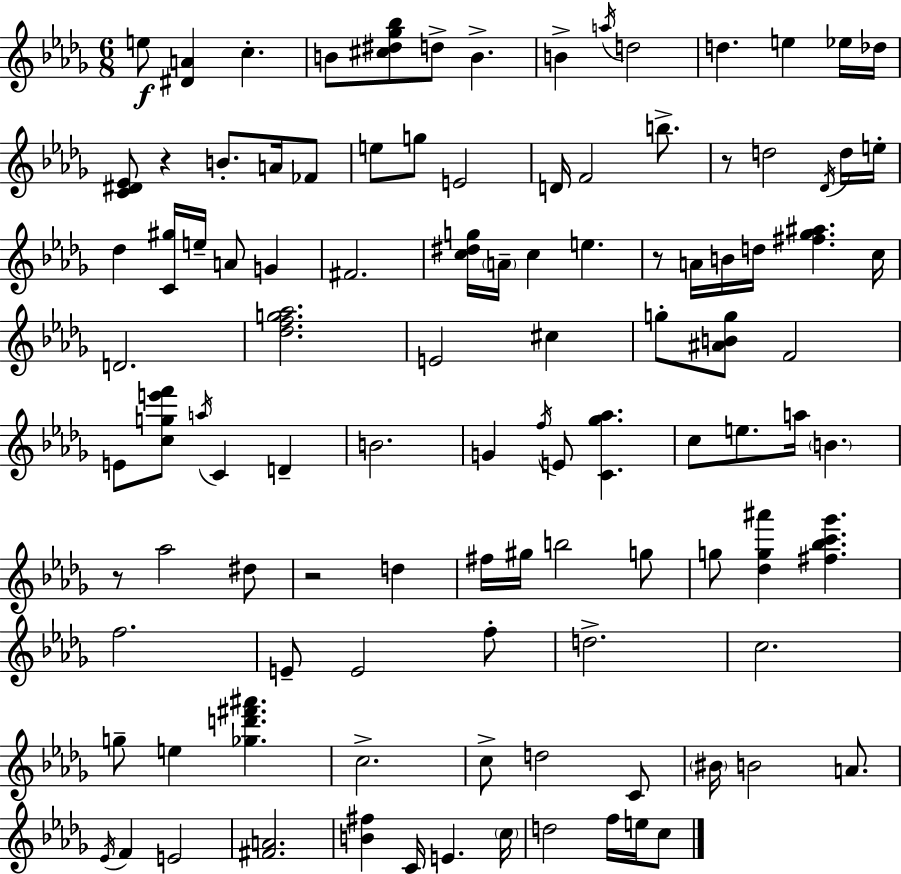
{
  \clef treble
  \numericTimeSignature
  \time 6/8
  \key bes \minor
  e''8\f <dis' a'>4 c''4.-. | b'8 <cis'' dis'' ges'' bes''>8 d''8-> b'4.-> | b'4-> \acciaccatura { a''16 } d''2 | d''4. e''4 ees''16 des''16 | \break <c' dis' ees'>8 r4 b'8.-. a'16 fes'8 | e''8 g''8 e'2 | d'16 f'2 b''8.-> | r8 d''2 \acciaccatura { des'16 } d''16 e''16-. | \break des''4 <c' gis''>16 e''16-- a'8 g'4 | fis'2. | <c'' dis'' g''>16 \parenthesize a'16-- c''4 e''4. | r8 a'16 b'16 d''16 <fis'' ges'' ais''>4. c''16 | \break d'2. | <des'' f'' g'' aes''>2. | e'2 cis''4 | g''8-. <ais' b' g''>8 f'2 | \break e'8 <c'' g'' e''' f'''>8 \acciaccatura { a''16 } c'4 d'4-- | b'2. | g'4 \acciaccatura { f''16 } e'8 <c' ges'' aes''>4. | c''8 e''8. a''16 \parenthesize b'4. | \break r8 aes''2 dis''8 | r2 d''4 | fis''16 gis''16 b''2 g''8 | g''8 <des'' g'' ais'''>4 <fis'' bes'' c''' ges'''>4. | \break f''2. | e'8-- e'2 f''8-. | d''2.-> | c''2. | \break g''8-- e''4 <ges'' d''' fis''' ais'''>4. | c''2.-> | c''8-> d''2 c'8 | \parenthesize bis'16 b'2 a'8. | \break \acciaccatura { ees'16 } f'4 e'2 | <fis' a'>2. | <b' fis''>4 c'16 e'4. \parenthesize c''16 | d''2 f''16 e''16 c''8 | \break \bar "|."
}